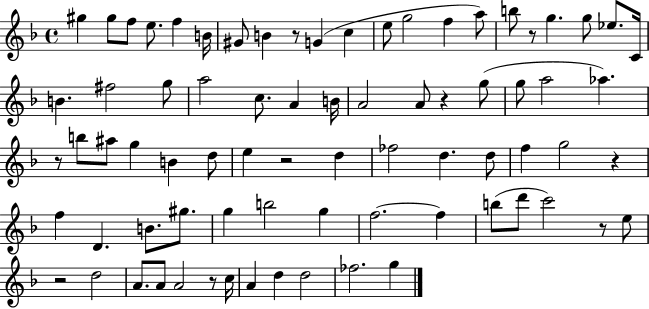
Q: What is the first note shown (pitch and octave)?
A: G#5